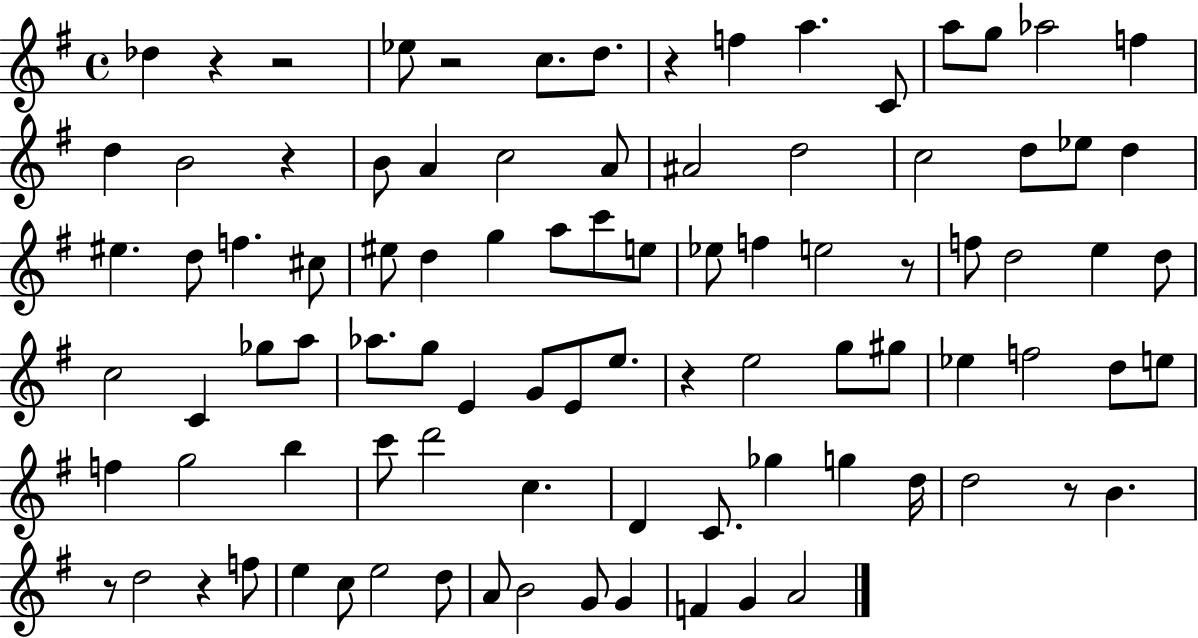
{
  \clef treble
  \time 4/4
  \defaultTimeSignature
  \key g \major
  des''4 r4 r2 | ees''8 r2 c''8. d''8. | r4 f''4 a''4. c'8 | a''8 g''8 aes''2 f''4 | \break d''4 b'2 r4 | b'8 a'4 c''2 a'8 | ais'2 d''2 | c''2 d''8 ees''8 d''4 | \break eis''4. d''8 f''4. cis''8 | eis''8 d''4 g''4 a''8 c'''8 e''8 | ees''8 f''4 e''2 r8 | f''8 d''2 e''4 d''8 | \break c''2 c'4 ges''8 a''8 | aes''8. g''8 e'4 g'8 e'8 e''8. | r4 e''2 g''8 gis''8 | ees''4 f''2 d''8 e''8 | \break f''4 g''2 b''4 | c'''8 d'''2 c''4. | d'4 c'8. ges''4 g''4 d''16 | d''2 r8 b'4. | \break r8 d''2 r4 f''8 | e''4 c''8 e''2 d''8 | a'8 b'2 g'8 g'4 | f'4 g'4 a'2 | \break \bar "|."
}